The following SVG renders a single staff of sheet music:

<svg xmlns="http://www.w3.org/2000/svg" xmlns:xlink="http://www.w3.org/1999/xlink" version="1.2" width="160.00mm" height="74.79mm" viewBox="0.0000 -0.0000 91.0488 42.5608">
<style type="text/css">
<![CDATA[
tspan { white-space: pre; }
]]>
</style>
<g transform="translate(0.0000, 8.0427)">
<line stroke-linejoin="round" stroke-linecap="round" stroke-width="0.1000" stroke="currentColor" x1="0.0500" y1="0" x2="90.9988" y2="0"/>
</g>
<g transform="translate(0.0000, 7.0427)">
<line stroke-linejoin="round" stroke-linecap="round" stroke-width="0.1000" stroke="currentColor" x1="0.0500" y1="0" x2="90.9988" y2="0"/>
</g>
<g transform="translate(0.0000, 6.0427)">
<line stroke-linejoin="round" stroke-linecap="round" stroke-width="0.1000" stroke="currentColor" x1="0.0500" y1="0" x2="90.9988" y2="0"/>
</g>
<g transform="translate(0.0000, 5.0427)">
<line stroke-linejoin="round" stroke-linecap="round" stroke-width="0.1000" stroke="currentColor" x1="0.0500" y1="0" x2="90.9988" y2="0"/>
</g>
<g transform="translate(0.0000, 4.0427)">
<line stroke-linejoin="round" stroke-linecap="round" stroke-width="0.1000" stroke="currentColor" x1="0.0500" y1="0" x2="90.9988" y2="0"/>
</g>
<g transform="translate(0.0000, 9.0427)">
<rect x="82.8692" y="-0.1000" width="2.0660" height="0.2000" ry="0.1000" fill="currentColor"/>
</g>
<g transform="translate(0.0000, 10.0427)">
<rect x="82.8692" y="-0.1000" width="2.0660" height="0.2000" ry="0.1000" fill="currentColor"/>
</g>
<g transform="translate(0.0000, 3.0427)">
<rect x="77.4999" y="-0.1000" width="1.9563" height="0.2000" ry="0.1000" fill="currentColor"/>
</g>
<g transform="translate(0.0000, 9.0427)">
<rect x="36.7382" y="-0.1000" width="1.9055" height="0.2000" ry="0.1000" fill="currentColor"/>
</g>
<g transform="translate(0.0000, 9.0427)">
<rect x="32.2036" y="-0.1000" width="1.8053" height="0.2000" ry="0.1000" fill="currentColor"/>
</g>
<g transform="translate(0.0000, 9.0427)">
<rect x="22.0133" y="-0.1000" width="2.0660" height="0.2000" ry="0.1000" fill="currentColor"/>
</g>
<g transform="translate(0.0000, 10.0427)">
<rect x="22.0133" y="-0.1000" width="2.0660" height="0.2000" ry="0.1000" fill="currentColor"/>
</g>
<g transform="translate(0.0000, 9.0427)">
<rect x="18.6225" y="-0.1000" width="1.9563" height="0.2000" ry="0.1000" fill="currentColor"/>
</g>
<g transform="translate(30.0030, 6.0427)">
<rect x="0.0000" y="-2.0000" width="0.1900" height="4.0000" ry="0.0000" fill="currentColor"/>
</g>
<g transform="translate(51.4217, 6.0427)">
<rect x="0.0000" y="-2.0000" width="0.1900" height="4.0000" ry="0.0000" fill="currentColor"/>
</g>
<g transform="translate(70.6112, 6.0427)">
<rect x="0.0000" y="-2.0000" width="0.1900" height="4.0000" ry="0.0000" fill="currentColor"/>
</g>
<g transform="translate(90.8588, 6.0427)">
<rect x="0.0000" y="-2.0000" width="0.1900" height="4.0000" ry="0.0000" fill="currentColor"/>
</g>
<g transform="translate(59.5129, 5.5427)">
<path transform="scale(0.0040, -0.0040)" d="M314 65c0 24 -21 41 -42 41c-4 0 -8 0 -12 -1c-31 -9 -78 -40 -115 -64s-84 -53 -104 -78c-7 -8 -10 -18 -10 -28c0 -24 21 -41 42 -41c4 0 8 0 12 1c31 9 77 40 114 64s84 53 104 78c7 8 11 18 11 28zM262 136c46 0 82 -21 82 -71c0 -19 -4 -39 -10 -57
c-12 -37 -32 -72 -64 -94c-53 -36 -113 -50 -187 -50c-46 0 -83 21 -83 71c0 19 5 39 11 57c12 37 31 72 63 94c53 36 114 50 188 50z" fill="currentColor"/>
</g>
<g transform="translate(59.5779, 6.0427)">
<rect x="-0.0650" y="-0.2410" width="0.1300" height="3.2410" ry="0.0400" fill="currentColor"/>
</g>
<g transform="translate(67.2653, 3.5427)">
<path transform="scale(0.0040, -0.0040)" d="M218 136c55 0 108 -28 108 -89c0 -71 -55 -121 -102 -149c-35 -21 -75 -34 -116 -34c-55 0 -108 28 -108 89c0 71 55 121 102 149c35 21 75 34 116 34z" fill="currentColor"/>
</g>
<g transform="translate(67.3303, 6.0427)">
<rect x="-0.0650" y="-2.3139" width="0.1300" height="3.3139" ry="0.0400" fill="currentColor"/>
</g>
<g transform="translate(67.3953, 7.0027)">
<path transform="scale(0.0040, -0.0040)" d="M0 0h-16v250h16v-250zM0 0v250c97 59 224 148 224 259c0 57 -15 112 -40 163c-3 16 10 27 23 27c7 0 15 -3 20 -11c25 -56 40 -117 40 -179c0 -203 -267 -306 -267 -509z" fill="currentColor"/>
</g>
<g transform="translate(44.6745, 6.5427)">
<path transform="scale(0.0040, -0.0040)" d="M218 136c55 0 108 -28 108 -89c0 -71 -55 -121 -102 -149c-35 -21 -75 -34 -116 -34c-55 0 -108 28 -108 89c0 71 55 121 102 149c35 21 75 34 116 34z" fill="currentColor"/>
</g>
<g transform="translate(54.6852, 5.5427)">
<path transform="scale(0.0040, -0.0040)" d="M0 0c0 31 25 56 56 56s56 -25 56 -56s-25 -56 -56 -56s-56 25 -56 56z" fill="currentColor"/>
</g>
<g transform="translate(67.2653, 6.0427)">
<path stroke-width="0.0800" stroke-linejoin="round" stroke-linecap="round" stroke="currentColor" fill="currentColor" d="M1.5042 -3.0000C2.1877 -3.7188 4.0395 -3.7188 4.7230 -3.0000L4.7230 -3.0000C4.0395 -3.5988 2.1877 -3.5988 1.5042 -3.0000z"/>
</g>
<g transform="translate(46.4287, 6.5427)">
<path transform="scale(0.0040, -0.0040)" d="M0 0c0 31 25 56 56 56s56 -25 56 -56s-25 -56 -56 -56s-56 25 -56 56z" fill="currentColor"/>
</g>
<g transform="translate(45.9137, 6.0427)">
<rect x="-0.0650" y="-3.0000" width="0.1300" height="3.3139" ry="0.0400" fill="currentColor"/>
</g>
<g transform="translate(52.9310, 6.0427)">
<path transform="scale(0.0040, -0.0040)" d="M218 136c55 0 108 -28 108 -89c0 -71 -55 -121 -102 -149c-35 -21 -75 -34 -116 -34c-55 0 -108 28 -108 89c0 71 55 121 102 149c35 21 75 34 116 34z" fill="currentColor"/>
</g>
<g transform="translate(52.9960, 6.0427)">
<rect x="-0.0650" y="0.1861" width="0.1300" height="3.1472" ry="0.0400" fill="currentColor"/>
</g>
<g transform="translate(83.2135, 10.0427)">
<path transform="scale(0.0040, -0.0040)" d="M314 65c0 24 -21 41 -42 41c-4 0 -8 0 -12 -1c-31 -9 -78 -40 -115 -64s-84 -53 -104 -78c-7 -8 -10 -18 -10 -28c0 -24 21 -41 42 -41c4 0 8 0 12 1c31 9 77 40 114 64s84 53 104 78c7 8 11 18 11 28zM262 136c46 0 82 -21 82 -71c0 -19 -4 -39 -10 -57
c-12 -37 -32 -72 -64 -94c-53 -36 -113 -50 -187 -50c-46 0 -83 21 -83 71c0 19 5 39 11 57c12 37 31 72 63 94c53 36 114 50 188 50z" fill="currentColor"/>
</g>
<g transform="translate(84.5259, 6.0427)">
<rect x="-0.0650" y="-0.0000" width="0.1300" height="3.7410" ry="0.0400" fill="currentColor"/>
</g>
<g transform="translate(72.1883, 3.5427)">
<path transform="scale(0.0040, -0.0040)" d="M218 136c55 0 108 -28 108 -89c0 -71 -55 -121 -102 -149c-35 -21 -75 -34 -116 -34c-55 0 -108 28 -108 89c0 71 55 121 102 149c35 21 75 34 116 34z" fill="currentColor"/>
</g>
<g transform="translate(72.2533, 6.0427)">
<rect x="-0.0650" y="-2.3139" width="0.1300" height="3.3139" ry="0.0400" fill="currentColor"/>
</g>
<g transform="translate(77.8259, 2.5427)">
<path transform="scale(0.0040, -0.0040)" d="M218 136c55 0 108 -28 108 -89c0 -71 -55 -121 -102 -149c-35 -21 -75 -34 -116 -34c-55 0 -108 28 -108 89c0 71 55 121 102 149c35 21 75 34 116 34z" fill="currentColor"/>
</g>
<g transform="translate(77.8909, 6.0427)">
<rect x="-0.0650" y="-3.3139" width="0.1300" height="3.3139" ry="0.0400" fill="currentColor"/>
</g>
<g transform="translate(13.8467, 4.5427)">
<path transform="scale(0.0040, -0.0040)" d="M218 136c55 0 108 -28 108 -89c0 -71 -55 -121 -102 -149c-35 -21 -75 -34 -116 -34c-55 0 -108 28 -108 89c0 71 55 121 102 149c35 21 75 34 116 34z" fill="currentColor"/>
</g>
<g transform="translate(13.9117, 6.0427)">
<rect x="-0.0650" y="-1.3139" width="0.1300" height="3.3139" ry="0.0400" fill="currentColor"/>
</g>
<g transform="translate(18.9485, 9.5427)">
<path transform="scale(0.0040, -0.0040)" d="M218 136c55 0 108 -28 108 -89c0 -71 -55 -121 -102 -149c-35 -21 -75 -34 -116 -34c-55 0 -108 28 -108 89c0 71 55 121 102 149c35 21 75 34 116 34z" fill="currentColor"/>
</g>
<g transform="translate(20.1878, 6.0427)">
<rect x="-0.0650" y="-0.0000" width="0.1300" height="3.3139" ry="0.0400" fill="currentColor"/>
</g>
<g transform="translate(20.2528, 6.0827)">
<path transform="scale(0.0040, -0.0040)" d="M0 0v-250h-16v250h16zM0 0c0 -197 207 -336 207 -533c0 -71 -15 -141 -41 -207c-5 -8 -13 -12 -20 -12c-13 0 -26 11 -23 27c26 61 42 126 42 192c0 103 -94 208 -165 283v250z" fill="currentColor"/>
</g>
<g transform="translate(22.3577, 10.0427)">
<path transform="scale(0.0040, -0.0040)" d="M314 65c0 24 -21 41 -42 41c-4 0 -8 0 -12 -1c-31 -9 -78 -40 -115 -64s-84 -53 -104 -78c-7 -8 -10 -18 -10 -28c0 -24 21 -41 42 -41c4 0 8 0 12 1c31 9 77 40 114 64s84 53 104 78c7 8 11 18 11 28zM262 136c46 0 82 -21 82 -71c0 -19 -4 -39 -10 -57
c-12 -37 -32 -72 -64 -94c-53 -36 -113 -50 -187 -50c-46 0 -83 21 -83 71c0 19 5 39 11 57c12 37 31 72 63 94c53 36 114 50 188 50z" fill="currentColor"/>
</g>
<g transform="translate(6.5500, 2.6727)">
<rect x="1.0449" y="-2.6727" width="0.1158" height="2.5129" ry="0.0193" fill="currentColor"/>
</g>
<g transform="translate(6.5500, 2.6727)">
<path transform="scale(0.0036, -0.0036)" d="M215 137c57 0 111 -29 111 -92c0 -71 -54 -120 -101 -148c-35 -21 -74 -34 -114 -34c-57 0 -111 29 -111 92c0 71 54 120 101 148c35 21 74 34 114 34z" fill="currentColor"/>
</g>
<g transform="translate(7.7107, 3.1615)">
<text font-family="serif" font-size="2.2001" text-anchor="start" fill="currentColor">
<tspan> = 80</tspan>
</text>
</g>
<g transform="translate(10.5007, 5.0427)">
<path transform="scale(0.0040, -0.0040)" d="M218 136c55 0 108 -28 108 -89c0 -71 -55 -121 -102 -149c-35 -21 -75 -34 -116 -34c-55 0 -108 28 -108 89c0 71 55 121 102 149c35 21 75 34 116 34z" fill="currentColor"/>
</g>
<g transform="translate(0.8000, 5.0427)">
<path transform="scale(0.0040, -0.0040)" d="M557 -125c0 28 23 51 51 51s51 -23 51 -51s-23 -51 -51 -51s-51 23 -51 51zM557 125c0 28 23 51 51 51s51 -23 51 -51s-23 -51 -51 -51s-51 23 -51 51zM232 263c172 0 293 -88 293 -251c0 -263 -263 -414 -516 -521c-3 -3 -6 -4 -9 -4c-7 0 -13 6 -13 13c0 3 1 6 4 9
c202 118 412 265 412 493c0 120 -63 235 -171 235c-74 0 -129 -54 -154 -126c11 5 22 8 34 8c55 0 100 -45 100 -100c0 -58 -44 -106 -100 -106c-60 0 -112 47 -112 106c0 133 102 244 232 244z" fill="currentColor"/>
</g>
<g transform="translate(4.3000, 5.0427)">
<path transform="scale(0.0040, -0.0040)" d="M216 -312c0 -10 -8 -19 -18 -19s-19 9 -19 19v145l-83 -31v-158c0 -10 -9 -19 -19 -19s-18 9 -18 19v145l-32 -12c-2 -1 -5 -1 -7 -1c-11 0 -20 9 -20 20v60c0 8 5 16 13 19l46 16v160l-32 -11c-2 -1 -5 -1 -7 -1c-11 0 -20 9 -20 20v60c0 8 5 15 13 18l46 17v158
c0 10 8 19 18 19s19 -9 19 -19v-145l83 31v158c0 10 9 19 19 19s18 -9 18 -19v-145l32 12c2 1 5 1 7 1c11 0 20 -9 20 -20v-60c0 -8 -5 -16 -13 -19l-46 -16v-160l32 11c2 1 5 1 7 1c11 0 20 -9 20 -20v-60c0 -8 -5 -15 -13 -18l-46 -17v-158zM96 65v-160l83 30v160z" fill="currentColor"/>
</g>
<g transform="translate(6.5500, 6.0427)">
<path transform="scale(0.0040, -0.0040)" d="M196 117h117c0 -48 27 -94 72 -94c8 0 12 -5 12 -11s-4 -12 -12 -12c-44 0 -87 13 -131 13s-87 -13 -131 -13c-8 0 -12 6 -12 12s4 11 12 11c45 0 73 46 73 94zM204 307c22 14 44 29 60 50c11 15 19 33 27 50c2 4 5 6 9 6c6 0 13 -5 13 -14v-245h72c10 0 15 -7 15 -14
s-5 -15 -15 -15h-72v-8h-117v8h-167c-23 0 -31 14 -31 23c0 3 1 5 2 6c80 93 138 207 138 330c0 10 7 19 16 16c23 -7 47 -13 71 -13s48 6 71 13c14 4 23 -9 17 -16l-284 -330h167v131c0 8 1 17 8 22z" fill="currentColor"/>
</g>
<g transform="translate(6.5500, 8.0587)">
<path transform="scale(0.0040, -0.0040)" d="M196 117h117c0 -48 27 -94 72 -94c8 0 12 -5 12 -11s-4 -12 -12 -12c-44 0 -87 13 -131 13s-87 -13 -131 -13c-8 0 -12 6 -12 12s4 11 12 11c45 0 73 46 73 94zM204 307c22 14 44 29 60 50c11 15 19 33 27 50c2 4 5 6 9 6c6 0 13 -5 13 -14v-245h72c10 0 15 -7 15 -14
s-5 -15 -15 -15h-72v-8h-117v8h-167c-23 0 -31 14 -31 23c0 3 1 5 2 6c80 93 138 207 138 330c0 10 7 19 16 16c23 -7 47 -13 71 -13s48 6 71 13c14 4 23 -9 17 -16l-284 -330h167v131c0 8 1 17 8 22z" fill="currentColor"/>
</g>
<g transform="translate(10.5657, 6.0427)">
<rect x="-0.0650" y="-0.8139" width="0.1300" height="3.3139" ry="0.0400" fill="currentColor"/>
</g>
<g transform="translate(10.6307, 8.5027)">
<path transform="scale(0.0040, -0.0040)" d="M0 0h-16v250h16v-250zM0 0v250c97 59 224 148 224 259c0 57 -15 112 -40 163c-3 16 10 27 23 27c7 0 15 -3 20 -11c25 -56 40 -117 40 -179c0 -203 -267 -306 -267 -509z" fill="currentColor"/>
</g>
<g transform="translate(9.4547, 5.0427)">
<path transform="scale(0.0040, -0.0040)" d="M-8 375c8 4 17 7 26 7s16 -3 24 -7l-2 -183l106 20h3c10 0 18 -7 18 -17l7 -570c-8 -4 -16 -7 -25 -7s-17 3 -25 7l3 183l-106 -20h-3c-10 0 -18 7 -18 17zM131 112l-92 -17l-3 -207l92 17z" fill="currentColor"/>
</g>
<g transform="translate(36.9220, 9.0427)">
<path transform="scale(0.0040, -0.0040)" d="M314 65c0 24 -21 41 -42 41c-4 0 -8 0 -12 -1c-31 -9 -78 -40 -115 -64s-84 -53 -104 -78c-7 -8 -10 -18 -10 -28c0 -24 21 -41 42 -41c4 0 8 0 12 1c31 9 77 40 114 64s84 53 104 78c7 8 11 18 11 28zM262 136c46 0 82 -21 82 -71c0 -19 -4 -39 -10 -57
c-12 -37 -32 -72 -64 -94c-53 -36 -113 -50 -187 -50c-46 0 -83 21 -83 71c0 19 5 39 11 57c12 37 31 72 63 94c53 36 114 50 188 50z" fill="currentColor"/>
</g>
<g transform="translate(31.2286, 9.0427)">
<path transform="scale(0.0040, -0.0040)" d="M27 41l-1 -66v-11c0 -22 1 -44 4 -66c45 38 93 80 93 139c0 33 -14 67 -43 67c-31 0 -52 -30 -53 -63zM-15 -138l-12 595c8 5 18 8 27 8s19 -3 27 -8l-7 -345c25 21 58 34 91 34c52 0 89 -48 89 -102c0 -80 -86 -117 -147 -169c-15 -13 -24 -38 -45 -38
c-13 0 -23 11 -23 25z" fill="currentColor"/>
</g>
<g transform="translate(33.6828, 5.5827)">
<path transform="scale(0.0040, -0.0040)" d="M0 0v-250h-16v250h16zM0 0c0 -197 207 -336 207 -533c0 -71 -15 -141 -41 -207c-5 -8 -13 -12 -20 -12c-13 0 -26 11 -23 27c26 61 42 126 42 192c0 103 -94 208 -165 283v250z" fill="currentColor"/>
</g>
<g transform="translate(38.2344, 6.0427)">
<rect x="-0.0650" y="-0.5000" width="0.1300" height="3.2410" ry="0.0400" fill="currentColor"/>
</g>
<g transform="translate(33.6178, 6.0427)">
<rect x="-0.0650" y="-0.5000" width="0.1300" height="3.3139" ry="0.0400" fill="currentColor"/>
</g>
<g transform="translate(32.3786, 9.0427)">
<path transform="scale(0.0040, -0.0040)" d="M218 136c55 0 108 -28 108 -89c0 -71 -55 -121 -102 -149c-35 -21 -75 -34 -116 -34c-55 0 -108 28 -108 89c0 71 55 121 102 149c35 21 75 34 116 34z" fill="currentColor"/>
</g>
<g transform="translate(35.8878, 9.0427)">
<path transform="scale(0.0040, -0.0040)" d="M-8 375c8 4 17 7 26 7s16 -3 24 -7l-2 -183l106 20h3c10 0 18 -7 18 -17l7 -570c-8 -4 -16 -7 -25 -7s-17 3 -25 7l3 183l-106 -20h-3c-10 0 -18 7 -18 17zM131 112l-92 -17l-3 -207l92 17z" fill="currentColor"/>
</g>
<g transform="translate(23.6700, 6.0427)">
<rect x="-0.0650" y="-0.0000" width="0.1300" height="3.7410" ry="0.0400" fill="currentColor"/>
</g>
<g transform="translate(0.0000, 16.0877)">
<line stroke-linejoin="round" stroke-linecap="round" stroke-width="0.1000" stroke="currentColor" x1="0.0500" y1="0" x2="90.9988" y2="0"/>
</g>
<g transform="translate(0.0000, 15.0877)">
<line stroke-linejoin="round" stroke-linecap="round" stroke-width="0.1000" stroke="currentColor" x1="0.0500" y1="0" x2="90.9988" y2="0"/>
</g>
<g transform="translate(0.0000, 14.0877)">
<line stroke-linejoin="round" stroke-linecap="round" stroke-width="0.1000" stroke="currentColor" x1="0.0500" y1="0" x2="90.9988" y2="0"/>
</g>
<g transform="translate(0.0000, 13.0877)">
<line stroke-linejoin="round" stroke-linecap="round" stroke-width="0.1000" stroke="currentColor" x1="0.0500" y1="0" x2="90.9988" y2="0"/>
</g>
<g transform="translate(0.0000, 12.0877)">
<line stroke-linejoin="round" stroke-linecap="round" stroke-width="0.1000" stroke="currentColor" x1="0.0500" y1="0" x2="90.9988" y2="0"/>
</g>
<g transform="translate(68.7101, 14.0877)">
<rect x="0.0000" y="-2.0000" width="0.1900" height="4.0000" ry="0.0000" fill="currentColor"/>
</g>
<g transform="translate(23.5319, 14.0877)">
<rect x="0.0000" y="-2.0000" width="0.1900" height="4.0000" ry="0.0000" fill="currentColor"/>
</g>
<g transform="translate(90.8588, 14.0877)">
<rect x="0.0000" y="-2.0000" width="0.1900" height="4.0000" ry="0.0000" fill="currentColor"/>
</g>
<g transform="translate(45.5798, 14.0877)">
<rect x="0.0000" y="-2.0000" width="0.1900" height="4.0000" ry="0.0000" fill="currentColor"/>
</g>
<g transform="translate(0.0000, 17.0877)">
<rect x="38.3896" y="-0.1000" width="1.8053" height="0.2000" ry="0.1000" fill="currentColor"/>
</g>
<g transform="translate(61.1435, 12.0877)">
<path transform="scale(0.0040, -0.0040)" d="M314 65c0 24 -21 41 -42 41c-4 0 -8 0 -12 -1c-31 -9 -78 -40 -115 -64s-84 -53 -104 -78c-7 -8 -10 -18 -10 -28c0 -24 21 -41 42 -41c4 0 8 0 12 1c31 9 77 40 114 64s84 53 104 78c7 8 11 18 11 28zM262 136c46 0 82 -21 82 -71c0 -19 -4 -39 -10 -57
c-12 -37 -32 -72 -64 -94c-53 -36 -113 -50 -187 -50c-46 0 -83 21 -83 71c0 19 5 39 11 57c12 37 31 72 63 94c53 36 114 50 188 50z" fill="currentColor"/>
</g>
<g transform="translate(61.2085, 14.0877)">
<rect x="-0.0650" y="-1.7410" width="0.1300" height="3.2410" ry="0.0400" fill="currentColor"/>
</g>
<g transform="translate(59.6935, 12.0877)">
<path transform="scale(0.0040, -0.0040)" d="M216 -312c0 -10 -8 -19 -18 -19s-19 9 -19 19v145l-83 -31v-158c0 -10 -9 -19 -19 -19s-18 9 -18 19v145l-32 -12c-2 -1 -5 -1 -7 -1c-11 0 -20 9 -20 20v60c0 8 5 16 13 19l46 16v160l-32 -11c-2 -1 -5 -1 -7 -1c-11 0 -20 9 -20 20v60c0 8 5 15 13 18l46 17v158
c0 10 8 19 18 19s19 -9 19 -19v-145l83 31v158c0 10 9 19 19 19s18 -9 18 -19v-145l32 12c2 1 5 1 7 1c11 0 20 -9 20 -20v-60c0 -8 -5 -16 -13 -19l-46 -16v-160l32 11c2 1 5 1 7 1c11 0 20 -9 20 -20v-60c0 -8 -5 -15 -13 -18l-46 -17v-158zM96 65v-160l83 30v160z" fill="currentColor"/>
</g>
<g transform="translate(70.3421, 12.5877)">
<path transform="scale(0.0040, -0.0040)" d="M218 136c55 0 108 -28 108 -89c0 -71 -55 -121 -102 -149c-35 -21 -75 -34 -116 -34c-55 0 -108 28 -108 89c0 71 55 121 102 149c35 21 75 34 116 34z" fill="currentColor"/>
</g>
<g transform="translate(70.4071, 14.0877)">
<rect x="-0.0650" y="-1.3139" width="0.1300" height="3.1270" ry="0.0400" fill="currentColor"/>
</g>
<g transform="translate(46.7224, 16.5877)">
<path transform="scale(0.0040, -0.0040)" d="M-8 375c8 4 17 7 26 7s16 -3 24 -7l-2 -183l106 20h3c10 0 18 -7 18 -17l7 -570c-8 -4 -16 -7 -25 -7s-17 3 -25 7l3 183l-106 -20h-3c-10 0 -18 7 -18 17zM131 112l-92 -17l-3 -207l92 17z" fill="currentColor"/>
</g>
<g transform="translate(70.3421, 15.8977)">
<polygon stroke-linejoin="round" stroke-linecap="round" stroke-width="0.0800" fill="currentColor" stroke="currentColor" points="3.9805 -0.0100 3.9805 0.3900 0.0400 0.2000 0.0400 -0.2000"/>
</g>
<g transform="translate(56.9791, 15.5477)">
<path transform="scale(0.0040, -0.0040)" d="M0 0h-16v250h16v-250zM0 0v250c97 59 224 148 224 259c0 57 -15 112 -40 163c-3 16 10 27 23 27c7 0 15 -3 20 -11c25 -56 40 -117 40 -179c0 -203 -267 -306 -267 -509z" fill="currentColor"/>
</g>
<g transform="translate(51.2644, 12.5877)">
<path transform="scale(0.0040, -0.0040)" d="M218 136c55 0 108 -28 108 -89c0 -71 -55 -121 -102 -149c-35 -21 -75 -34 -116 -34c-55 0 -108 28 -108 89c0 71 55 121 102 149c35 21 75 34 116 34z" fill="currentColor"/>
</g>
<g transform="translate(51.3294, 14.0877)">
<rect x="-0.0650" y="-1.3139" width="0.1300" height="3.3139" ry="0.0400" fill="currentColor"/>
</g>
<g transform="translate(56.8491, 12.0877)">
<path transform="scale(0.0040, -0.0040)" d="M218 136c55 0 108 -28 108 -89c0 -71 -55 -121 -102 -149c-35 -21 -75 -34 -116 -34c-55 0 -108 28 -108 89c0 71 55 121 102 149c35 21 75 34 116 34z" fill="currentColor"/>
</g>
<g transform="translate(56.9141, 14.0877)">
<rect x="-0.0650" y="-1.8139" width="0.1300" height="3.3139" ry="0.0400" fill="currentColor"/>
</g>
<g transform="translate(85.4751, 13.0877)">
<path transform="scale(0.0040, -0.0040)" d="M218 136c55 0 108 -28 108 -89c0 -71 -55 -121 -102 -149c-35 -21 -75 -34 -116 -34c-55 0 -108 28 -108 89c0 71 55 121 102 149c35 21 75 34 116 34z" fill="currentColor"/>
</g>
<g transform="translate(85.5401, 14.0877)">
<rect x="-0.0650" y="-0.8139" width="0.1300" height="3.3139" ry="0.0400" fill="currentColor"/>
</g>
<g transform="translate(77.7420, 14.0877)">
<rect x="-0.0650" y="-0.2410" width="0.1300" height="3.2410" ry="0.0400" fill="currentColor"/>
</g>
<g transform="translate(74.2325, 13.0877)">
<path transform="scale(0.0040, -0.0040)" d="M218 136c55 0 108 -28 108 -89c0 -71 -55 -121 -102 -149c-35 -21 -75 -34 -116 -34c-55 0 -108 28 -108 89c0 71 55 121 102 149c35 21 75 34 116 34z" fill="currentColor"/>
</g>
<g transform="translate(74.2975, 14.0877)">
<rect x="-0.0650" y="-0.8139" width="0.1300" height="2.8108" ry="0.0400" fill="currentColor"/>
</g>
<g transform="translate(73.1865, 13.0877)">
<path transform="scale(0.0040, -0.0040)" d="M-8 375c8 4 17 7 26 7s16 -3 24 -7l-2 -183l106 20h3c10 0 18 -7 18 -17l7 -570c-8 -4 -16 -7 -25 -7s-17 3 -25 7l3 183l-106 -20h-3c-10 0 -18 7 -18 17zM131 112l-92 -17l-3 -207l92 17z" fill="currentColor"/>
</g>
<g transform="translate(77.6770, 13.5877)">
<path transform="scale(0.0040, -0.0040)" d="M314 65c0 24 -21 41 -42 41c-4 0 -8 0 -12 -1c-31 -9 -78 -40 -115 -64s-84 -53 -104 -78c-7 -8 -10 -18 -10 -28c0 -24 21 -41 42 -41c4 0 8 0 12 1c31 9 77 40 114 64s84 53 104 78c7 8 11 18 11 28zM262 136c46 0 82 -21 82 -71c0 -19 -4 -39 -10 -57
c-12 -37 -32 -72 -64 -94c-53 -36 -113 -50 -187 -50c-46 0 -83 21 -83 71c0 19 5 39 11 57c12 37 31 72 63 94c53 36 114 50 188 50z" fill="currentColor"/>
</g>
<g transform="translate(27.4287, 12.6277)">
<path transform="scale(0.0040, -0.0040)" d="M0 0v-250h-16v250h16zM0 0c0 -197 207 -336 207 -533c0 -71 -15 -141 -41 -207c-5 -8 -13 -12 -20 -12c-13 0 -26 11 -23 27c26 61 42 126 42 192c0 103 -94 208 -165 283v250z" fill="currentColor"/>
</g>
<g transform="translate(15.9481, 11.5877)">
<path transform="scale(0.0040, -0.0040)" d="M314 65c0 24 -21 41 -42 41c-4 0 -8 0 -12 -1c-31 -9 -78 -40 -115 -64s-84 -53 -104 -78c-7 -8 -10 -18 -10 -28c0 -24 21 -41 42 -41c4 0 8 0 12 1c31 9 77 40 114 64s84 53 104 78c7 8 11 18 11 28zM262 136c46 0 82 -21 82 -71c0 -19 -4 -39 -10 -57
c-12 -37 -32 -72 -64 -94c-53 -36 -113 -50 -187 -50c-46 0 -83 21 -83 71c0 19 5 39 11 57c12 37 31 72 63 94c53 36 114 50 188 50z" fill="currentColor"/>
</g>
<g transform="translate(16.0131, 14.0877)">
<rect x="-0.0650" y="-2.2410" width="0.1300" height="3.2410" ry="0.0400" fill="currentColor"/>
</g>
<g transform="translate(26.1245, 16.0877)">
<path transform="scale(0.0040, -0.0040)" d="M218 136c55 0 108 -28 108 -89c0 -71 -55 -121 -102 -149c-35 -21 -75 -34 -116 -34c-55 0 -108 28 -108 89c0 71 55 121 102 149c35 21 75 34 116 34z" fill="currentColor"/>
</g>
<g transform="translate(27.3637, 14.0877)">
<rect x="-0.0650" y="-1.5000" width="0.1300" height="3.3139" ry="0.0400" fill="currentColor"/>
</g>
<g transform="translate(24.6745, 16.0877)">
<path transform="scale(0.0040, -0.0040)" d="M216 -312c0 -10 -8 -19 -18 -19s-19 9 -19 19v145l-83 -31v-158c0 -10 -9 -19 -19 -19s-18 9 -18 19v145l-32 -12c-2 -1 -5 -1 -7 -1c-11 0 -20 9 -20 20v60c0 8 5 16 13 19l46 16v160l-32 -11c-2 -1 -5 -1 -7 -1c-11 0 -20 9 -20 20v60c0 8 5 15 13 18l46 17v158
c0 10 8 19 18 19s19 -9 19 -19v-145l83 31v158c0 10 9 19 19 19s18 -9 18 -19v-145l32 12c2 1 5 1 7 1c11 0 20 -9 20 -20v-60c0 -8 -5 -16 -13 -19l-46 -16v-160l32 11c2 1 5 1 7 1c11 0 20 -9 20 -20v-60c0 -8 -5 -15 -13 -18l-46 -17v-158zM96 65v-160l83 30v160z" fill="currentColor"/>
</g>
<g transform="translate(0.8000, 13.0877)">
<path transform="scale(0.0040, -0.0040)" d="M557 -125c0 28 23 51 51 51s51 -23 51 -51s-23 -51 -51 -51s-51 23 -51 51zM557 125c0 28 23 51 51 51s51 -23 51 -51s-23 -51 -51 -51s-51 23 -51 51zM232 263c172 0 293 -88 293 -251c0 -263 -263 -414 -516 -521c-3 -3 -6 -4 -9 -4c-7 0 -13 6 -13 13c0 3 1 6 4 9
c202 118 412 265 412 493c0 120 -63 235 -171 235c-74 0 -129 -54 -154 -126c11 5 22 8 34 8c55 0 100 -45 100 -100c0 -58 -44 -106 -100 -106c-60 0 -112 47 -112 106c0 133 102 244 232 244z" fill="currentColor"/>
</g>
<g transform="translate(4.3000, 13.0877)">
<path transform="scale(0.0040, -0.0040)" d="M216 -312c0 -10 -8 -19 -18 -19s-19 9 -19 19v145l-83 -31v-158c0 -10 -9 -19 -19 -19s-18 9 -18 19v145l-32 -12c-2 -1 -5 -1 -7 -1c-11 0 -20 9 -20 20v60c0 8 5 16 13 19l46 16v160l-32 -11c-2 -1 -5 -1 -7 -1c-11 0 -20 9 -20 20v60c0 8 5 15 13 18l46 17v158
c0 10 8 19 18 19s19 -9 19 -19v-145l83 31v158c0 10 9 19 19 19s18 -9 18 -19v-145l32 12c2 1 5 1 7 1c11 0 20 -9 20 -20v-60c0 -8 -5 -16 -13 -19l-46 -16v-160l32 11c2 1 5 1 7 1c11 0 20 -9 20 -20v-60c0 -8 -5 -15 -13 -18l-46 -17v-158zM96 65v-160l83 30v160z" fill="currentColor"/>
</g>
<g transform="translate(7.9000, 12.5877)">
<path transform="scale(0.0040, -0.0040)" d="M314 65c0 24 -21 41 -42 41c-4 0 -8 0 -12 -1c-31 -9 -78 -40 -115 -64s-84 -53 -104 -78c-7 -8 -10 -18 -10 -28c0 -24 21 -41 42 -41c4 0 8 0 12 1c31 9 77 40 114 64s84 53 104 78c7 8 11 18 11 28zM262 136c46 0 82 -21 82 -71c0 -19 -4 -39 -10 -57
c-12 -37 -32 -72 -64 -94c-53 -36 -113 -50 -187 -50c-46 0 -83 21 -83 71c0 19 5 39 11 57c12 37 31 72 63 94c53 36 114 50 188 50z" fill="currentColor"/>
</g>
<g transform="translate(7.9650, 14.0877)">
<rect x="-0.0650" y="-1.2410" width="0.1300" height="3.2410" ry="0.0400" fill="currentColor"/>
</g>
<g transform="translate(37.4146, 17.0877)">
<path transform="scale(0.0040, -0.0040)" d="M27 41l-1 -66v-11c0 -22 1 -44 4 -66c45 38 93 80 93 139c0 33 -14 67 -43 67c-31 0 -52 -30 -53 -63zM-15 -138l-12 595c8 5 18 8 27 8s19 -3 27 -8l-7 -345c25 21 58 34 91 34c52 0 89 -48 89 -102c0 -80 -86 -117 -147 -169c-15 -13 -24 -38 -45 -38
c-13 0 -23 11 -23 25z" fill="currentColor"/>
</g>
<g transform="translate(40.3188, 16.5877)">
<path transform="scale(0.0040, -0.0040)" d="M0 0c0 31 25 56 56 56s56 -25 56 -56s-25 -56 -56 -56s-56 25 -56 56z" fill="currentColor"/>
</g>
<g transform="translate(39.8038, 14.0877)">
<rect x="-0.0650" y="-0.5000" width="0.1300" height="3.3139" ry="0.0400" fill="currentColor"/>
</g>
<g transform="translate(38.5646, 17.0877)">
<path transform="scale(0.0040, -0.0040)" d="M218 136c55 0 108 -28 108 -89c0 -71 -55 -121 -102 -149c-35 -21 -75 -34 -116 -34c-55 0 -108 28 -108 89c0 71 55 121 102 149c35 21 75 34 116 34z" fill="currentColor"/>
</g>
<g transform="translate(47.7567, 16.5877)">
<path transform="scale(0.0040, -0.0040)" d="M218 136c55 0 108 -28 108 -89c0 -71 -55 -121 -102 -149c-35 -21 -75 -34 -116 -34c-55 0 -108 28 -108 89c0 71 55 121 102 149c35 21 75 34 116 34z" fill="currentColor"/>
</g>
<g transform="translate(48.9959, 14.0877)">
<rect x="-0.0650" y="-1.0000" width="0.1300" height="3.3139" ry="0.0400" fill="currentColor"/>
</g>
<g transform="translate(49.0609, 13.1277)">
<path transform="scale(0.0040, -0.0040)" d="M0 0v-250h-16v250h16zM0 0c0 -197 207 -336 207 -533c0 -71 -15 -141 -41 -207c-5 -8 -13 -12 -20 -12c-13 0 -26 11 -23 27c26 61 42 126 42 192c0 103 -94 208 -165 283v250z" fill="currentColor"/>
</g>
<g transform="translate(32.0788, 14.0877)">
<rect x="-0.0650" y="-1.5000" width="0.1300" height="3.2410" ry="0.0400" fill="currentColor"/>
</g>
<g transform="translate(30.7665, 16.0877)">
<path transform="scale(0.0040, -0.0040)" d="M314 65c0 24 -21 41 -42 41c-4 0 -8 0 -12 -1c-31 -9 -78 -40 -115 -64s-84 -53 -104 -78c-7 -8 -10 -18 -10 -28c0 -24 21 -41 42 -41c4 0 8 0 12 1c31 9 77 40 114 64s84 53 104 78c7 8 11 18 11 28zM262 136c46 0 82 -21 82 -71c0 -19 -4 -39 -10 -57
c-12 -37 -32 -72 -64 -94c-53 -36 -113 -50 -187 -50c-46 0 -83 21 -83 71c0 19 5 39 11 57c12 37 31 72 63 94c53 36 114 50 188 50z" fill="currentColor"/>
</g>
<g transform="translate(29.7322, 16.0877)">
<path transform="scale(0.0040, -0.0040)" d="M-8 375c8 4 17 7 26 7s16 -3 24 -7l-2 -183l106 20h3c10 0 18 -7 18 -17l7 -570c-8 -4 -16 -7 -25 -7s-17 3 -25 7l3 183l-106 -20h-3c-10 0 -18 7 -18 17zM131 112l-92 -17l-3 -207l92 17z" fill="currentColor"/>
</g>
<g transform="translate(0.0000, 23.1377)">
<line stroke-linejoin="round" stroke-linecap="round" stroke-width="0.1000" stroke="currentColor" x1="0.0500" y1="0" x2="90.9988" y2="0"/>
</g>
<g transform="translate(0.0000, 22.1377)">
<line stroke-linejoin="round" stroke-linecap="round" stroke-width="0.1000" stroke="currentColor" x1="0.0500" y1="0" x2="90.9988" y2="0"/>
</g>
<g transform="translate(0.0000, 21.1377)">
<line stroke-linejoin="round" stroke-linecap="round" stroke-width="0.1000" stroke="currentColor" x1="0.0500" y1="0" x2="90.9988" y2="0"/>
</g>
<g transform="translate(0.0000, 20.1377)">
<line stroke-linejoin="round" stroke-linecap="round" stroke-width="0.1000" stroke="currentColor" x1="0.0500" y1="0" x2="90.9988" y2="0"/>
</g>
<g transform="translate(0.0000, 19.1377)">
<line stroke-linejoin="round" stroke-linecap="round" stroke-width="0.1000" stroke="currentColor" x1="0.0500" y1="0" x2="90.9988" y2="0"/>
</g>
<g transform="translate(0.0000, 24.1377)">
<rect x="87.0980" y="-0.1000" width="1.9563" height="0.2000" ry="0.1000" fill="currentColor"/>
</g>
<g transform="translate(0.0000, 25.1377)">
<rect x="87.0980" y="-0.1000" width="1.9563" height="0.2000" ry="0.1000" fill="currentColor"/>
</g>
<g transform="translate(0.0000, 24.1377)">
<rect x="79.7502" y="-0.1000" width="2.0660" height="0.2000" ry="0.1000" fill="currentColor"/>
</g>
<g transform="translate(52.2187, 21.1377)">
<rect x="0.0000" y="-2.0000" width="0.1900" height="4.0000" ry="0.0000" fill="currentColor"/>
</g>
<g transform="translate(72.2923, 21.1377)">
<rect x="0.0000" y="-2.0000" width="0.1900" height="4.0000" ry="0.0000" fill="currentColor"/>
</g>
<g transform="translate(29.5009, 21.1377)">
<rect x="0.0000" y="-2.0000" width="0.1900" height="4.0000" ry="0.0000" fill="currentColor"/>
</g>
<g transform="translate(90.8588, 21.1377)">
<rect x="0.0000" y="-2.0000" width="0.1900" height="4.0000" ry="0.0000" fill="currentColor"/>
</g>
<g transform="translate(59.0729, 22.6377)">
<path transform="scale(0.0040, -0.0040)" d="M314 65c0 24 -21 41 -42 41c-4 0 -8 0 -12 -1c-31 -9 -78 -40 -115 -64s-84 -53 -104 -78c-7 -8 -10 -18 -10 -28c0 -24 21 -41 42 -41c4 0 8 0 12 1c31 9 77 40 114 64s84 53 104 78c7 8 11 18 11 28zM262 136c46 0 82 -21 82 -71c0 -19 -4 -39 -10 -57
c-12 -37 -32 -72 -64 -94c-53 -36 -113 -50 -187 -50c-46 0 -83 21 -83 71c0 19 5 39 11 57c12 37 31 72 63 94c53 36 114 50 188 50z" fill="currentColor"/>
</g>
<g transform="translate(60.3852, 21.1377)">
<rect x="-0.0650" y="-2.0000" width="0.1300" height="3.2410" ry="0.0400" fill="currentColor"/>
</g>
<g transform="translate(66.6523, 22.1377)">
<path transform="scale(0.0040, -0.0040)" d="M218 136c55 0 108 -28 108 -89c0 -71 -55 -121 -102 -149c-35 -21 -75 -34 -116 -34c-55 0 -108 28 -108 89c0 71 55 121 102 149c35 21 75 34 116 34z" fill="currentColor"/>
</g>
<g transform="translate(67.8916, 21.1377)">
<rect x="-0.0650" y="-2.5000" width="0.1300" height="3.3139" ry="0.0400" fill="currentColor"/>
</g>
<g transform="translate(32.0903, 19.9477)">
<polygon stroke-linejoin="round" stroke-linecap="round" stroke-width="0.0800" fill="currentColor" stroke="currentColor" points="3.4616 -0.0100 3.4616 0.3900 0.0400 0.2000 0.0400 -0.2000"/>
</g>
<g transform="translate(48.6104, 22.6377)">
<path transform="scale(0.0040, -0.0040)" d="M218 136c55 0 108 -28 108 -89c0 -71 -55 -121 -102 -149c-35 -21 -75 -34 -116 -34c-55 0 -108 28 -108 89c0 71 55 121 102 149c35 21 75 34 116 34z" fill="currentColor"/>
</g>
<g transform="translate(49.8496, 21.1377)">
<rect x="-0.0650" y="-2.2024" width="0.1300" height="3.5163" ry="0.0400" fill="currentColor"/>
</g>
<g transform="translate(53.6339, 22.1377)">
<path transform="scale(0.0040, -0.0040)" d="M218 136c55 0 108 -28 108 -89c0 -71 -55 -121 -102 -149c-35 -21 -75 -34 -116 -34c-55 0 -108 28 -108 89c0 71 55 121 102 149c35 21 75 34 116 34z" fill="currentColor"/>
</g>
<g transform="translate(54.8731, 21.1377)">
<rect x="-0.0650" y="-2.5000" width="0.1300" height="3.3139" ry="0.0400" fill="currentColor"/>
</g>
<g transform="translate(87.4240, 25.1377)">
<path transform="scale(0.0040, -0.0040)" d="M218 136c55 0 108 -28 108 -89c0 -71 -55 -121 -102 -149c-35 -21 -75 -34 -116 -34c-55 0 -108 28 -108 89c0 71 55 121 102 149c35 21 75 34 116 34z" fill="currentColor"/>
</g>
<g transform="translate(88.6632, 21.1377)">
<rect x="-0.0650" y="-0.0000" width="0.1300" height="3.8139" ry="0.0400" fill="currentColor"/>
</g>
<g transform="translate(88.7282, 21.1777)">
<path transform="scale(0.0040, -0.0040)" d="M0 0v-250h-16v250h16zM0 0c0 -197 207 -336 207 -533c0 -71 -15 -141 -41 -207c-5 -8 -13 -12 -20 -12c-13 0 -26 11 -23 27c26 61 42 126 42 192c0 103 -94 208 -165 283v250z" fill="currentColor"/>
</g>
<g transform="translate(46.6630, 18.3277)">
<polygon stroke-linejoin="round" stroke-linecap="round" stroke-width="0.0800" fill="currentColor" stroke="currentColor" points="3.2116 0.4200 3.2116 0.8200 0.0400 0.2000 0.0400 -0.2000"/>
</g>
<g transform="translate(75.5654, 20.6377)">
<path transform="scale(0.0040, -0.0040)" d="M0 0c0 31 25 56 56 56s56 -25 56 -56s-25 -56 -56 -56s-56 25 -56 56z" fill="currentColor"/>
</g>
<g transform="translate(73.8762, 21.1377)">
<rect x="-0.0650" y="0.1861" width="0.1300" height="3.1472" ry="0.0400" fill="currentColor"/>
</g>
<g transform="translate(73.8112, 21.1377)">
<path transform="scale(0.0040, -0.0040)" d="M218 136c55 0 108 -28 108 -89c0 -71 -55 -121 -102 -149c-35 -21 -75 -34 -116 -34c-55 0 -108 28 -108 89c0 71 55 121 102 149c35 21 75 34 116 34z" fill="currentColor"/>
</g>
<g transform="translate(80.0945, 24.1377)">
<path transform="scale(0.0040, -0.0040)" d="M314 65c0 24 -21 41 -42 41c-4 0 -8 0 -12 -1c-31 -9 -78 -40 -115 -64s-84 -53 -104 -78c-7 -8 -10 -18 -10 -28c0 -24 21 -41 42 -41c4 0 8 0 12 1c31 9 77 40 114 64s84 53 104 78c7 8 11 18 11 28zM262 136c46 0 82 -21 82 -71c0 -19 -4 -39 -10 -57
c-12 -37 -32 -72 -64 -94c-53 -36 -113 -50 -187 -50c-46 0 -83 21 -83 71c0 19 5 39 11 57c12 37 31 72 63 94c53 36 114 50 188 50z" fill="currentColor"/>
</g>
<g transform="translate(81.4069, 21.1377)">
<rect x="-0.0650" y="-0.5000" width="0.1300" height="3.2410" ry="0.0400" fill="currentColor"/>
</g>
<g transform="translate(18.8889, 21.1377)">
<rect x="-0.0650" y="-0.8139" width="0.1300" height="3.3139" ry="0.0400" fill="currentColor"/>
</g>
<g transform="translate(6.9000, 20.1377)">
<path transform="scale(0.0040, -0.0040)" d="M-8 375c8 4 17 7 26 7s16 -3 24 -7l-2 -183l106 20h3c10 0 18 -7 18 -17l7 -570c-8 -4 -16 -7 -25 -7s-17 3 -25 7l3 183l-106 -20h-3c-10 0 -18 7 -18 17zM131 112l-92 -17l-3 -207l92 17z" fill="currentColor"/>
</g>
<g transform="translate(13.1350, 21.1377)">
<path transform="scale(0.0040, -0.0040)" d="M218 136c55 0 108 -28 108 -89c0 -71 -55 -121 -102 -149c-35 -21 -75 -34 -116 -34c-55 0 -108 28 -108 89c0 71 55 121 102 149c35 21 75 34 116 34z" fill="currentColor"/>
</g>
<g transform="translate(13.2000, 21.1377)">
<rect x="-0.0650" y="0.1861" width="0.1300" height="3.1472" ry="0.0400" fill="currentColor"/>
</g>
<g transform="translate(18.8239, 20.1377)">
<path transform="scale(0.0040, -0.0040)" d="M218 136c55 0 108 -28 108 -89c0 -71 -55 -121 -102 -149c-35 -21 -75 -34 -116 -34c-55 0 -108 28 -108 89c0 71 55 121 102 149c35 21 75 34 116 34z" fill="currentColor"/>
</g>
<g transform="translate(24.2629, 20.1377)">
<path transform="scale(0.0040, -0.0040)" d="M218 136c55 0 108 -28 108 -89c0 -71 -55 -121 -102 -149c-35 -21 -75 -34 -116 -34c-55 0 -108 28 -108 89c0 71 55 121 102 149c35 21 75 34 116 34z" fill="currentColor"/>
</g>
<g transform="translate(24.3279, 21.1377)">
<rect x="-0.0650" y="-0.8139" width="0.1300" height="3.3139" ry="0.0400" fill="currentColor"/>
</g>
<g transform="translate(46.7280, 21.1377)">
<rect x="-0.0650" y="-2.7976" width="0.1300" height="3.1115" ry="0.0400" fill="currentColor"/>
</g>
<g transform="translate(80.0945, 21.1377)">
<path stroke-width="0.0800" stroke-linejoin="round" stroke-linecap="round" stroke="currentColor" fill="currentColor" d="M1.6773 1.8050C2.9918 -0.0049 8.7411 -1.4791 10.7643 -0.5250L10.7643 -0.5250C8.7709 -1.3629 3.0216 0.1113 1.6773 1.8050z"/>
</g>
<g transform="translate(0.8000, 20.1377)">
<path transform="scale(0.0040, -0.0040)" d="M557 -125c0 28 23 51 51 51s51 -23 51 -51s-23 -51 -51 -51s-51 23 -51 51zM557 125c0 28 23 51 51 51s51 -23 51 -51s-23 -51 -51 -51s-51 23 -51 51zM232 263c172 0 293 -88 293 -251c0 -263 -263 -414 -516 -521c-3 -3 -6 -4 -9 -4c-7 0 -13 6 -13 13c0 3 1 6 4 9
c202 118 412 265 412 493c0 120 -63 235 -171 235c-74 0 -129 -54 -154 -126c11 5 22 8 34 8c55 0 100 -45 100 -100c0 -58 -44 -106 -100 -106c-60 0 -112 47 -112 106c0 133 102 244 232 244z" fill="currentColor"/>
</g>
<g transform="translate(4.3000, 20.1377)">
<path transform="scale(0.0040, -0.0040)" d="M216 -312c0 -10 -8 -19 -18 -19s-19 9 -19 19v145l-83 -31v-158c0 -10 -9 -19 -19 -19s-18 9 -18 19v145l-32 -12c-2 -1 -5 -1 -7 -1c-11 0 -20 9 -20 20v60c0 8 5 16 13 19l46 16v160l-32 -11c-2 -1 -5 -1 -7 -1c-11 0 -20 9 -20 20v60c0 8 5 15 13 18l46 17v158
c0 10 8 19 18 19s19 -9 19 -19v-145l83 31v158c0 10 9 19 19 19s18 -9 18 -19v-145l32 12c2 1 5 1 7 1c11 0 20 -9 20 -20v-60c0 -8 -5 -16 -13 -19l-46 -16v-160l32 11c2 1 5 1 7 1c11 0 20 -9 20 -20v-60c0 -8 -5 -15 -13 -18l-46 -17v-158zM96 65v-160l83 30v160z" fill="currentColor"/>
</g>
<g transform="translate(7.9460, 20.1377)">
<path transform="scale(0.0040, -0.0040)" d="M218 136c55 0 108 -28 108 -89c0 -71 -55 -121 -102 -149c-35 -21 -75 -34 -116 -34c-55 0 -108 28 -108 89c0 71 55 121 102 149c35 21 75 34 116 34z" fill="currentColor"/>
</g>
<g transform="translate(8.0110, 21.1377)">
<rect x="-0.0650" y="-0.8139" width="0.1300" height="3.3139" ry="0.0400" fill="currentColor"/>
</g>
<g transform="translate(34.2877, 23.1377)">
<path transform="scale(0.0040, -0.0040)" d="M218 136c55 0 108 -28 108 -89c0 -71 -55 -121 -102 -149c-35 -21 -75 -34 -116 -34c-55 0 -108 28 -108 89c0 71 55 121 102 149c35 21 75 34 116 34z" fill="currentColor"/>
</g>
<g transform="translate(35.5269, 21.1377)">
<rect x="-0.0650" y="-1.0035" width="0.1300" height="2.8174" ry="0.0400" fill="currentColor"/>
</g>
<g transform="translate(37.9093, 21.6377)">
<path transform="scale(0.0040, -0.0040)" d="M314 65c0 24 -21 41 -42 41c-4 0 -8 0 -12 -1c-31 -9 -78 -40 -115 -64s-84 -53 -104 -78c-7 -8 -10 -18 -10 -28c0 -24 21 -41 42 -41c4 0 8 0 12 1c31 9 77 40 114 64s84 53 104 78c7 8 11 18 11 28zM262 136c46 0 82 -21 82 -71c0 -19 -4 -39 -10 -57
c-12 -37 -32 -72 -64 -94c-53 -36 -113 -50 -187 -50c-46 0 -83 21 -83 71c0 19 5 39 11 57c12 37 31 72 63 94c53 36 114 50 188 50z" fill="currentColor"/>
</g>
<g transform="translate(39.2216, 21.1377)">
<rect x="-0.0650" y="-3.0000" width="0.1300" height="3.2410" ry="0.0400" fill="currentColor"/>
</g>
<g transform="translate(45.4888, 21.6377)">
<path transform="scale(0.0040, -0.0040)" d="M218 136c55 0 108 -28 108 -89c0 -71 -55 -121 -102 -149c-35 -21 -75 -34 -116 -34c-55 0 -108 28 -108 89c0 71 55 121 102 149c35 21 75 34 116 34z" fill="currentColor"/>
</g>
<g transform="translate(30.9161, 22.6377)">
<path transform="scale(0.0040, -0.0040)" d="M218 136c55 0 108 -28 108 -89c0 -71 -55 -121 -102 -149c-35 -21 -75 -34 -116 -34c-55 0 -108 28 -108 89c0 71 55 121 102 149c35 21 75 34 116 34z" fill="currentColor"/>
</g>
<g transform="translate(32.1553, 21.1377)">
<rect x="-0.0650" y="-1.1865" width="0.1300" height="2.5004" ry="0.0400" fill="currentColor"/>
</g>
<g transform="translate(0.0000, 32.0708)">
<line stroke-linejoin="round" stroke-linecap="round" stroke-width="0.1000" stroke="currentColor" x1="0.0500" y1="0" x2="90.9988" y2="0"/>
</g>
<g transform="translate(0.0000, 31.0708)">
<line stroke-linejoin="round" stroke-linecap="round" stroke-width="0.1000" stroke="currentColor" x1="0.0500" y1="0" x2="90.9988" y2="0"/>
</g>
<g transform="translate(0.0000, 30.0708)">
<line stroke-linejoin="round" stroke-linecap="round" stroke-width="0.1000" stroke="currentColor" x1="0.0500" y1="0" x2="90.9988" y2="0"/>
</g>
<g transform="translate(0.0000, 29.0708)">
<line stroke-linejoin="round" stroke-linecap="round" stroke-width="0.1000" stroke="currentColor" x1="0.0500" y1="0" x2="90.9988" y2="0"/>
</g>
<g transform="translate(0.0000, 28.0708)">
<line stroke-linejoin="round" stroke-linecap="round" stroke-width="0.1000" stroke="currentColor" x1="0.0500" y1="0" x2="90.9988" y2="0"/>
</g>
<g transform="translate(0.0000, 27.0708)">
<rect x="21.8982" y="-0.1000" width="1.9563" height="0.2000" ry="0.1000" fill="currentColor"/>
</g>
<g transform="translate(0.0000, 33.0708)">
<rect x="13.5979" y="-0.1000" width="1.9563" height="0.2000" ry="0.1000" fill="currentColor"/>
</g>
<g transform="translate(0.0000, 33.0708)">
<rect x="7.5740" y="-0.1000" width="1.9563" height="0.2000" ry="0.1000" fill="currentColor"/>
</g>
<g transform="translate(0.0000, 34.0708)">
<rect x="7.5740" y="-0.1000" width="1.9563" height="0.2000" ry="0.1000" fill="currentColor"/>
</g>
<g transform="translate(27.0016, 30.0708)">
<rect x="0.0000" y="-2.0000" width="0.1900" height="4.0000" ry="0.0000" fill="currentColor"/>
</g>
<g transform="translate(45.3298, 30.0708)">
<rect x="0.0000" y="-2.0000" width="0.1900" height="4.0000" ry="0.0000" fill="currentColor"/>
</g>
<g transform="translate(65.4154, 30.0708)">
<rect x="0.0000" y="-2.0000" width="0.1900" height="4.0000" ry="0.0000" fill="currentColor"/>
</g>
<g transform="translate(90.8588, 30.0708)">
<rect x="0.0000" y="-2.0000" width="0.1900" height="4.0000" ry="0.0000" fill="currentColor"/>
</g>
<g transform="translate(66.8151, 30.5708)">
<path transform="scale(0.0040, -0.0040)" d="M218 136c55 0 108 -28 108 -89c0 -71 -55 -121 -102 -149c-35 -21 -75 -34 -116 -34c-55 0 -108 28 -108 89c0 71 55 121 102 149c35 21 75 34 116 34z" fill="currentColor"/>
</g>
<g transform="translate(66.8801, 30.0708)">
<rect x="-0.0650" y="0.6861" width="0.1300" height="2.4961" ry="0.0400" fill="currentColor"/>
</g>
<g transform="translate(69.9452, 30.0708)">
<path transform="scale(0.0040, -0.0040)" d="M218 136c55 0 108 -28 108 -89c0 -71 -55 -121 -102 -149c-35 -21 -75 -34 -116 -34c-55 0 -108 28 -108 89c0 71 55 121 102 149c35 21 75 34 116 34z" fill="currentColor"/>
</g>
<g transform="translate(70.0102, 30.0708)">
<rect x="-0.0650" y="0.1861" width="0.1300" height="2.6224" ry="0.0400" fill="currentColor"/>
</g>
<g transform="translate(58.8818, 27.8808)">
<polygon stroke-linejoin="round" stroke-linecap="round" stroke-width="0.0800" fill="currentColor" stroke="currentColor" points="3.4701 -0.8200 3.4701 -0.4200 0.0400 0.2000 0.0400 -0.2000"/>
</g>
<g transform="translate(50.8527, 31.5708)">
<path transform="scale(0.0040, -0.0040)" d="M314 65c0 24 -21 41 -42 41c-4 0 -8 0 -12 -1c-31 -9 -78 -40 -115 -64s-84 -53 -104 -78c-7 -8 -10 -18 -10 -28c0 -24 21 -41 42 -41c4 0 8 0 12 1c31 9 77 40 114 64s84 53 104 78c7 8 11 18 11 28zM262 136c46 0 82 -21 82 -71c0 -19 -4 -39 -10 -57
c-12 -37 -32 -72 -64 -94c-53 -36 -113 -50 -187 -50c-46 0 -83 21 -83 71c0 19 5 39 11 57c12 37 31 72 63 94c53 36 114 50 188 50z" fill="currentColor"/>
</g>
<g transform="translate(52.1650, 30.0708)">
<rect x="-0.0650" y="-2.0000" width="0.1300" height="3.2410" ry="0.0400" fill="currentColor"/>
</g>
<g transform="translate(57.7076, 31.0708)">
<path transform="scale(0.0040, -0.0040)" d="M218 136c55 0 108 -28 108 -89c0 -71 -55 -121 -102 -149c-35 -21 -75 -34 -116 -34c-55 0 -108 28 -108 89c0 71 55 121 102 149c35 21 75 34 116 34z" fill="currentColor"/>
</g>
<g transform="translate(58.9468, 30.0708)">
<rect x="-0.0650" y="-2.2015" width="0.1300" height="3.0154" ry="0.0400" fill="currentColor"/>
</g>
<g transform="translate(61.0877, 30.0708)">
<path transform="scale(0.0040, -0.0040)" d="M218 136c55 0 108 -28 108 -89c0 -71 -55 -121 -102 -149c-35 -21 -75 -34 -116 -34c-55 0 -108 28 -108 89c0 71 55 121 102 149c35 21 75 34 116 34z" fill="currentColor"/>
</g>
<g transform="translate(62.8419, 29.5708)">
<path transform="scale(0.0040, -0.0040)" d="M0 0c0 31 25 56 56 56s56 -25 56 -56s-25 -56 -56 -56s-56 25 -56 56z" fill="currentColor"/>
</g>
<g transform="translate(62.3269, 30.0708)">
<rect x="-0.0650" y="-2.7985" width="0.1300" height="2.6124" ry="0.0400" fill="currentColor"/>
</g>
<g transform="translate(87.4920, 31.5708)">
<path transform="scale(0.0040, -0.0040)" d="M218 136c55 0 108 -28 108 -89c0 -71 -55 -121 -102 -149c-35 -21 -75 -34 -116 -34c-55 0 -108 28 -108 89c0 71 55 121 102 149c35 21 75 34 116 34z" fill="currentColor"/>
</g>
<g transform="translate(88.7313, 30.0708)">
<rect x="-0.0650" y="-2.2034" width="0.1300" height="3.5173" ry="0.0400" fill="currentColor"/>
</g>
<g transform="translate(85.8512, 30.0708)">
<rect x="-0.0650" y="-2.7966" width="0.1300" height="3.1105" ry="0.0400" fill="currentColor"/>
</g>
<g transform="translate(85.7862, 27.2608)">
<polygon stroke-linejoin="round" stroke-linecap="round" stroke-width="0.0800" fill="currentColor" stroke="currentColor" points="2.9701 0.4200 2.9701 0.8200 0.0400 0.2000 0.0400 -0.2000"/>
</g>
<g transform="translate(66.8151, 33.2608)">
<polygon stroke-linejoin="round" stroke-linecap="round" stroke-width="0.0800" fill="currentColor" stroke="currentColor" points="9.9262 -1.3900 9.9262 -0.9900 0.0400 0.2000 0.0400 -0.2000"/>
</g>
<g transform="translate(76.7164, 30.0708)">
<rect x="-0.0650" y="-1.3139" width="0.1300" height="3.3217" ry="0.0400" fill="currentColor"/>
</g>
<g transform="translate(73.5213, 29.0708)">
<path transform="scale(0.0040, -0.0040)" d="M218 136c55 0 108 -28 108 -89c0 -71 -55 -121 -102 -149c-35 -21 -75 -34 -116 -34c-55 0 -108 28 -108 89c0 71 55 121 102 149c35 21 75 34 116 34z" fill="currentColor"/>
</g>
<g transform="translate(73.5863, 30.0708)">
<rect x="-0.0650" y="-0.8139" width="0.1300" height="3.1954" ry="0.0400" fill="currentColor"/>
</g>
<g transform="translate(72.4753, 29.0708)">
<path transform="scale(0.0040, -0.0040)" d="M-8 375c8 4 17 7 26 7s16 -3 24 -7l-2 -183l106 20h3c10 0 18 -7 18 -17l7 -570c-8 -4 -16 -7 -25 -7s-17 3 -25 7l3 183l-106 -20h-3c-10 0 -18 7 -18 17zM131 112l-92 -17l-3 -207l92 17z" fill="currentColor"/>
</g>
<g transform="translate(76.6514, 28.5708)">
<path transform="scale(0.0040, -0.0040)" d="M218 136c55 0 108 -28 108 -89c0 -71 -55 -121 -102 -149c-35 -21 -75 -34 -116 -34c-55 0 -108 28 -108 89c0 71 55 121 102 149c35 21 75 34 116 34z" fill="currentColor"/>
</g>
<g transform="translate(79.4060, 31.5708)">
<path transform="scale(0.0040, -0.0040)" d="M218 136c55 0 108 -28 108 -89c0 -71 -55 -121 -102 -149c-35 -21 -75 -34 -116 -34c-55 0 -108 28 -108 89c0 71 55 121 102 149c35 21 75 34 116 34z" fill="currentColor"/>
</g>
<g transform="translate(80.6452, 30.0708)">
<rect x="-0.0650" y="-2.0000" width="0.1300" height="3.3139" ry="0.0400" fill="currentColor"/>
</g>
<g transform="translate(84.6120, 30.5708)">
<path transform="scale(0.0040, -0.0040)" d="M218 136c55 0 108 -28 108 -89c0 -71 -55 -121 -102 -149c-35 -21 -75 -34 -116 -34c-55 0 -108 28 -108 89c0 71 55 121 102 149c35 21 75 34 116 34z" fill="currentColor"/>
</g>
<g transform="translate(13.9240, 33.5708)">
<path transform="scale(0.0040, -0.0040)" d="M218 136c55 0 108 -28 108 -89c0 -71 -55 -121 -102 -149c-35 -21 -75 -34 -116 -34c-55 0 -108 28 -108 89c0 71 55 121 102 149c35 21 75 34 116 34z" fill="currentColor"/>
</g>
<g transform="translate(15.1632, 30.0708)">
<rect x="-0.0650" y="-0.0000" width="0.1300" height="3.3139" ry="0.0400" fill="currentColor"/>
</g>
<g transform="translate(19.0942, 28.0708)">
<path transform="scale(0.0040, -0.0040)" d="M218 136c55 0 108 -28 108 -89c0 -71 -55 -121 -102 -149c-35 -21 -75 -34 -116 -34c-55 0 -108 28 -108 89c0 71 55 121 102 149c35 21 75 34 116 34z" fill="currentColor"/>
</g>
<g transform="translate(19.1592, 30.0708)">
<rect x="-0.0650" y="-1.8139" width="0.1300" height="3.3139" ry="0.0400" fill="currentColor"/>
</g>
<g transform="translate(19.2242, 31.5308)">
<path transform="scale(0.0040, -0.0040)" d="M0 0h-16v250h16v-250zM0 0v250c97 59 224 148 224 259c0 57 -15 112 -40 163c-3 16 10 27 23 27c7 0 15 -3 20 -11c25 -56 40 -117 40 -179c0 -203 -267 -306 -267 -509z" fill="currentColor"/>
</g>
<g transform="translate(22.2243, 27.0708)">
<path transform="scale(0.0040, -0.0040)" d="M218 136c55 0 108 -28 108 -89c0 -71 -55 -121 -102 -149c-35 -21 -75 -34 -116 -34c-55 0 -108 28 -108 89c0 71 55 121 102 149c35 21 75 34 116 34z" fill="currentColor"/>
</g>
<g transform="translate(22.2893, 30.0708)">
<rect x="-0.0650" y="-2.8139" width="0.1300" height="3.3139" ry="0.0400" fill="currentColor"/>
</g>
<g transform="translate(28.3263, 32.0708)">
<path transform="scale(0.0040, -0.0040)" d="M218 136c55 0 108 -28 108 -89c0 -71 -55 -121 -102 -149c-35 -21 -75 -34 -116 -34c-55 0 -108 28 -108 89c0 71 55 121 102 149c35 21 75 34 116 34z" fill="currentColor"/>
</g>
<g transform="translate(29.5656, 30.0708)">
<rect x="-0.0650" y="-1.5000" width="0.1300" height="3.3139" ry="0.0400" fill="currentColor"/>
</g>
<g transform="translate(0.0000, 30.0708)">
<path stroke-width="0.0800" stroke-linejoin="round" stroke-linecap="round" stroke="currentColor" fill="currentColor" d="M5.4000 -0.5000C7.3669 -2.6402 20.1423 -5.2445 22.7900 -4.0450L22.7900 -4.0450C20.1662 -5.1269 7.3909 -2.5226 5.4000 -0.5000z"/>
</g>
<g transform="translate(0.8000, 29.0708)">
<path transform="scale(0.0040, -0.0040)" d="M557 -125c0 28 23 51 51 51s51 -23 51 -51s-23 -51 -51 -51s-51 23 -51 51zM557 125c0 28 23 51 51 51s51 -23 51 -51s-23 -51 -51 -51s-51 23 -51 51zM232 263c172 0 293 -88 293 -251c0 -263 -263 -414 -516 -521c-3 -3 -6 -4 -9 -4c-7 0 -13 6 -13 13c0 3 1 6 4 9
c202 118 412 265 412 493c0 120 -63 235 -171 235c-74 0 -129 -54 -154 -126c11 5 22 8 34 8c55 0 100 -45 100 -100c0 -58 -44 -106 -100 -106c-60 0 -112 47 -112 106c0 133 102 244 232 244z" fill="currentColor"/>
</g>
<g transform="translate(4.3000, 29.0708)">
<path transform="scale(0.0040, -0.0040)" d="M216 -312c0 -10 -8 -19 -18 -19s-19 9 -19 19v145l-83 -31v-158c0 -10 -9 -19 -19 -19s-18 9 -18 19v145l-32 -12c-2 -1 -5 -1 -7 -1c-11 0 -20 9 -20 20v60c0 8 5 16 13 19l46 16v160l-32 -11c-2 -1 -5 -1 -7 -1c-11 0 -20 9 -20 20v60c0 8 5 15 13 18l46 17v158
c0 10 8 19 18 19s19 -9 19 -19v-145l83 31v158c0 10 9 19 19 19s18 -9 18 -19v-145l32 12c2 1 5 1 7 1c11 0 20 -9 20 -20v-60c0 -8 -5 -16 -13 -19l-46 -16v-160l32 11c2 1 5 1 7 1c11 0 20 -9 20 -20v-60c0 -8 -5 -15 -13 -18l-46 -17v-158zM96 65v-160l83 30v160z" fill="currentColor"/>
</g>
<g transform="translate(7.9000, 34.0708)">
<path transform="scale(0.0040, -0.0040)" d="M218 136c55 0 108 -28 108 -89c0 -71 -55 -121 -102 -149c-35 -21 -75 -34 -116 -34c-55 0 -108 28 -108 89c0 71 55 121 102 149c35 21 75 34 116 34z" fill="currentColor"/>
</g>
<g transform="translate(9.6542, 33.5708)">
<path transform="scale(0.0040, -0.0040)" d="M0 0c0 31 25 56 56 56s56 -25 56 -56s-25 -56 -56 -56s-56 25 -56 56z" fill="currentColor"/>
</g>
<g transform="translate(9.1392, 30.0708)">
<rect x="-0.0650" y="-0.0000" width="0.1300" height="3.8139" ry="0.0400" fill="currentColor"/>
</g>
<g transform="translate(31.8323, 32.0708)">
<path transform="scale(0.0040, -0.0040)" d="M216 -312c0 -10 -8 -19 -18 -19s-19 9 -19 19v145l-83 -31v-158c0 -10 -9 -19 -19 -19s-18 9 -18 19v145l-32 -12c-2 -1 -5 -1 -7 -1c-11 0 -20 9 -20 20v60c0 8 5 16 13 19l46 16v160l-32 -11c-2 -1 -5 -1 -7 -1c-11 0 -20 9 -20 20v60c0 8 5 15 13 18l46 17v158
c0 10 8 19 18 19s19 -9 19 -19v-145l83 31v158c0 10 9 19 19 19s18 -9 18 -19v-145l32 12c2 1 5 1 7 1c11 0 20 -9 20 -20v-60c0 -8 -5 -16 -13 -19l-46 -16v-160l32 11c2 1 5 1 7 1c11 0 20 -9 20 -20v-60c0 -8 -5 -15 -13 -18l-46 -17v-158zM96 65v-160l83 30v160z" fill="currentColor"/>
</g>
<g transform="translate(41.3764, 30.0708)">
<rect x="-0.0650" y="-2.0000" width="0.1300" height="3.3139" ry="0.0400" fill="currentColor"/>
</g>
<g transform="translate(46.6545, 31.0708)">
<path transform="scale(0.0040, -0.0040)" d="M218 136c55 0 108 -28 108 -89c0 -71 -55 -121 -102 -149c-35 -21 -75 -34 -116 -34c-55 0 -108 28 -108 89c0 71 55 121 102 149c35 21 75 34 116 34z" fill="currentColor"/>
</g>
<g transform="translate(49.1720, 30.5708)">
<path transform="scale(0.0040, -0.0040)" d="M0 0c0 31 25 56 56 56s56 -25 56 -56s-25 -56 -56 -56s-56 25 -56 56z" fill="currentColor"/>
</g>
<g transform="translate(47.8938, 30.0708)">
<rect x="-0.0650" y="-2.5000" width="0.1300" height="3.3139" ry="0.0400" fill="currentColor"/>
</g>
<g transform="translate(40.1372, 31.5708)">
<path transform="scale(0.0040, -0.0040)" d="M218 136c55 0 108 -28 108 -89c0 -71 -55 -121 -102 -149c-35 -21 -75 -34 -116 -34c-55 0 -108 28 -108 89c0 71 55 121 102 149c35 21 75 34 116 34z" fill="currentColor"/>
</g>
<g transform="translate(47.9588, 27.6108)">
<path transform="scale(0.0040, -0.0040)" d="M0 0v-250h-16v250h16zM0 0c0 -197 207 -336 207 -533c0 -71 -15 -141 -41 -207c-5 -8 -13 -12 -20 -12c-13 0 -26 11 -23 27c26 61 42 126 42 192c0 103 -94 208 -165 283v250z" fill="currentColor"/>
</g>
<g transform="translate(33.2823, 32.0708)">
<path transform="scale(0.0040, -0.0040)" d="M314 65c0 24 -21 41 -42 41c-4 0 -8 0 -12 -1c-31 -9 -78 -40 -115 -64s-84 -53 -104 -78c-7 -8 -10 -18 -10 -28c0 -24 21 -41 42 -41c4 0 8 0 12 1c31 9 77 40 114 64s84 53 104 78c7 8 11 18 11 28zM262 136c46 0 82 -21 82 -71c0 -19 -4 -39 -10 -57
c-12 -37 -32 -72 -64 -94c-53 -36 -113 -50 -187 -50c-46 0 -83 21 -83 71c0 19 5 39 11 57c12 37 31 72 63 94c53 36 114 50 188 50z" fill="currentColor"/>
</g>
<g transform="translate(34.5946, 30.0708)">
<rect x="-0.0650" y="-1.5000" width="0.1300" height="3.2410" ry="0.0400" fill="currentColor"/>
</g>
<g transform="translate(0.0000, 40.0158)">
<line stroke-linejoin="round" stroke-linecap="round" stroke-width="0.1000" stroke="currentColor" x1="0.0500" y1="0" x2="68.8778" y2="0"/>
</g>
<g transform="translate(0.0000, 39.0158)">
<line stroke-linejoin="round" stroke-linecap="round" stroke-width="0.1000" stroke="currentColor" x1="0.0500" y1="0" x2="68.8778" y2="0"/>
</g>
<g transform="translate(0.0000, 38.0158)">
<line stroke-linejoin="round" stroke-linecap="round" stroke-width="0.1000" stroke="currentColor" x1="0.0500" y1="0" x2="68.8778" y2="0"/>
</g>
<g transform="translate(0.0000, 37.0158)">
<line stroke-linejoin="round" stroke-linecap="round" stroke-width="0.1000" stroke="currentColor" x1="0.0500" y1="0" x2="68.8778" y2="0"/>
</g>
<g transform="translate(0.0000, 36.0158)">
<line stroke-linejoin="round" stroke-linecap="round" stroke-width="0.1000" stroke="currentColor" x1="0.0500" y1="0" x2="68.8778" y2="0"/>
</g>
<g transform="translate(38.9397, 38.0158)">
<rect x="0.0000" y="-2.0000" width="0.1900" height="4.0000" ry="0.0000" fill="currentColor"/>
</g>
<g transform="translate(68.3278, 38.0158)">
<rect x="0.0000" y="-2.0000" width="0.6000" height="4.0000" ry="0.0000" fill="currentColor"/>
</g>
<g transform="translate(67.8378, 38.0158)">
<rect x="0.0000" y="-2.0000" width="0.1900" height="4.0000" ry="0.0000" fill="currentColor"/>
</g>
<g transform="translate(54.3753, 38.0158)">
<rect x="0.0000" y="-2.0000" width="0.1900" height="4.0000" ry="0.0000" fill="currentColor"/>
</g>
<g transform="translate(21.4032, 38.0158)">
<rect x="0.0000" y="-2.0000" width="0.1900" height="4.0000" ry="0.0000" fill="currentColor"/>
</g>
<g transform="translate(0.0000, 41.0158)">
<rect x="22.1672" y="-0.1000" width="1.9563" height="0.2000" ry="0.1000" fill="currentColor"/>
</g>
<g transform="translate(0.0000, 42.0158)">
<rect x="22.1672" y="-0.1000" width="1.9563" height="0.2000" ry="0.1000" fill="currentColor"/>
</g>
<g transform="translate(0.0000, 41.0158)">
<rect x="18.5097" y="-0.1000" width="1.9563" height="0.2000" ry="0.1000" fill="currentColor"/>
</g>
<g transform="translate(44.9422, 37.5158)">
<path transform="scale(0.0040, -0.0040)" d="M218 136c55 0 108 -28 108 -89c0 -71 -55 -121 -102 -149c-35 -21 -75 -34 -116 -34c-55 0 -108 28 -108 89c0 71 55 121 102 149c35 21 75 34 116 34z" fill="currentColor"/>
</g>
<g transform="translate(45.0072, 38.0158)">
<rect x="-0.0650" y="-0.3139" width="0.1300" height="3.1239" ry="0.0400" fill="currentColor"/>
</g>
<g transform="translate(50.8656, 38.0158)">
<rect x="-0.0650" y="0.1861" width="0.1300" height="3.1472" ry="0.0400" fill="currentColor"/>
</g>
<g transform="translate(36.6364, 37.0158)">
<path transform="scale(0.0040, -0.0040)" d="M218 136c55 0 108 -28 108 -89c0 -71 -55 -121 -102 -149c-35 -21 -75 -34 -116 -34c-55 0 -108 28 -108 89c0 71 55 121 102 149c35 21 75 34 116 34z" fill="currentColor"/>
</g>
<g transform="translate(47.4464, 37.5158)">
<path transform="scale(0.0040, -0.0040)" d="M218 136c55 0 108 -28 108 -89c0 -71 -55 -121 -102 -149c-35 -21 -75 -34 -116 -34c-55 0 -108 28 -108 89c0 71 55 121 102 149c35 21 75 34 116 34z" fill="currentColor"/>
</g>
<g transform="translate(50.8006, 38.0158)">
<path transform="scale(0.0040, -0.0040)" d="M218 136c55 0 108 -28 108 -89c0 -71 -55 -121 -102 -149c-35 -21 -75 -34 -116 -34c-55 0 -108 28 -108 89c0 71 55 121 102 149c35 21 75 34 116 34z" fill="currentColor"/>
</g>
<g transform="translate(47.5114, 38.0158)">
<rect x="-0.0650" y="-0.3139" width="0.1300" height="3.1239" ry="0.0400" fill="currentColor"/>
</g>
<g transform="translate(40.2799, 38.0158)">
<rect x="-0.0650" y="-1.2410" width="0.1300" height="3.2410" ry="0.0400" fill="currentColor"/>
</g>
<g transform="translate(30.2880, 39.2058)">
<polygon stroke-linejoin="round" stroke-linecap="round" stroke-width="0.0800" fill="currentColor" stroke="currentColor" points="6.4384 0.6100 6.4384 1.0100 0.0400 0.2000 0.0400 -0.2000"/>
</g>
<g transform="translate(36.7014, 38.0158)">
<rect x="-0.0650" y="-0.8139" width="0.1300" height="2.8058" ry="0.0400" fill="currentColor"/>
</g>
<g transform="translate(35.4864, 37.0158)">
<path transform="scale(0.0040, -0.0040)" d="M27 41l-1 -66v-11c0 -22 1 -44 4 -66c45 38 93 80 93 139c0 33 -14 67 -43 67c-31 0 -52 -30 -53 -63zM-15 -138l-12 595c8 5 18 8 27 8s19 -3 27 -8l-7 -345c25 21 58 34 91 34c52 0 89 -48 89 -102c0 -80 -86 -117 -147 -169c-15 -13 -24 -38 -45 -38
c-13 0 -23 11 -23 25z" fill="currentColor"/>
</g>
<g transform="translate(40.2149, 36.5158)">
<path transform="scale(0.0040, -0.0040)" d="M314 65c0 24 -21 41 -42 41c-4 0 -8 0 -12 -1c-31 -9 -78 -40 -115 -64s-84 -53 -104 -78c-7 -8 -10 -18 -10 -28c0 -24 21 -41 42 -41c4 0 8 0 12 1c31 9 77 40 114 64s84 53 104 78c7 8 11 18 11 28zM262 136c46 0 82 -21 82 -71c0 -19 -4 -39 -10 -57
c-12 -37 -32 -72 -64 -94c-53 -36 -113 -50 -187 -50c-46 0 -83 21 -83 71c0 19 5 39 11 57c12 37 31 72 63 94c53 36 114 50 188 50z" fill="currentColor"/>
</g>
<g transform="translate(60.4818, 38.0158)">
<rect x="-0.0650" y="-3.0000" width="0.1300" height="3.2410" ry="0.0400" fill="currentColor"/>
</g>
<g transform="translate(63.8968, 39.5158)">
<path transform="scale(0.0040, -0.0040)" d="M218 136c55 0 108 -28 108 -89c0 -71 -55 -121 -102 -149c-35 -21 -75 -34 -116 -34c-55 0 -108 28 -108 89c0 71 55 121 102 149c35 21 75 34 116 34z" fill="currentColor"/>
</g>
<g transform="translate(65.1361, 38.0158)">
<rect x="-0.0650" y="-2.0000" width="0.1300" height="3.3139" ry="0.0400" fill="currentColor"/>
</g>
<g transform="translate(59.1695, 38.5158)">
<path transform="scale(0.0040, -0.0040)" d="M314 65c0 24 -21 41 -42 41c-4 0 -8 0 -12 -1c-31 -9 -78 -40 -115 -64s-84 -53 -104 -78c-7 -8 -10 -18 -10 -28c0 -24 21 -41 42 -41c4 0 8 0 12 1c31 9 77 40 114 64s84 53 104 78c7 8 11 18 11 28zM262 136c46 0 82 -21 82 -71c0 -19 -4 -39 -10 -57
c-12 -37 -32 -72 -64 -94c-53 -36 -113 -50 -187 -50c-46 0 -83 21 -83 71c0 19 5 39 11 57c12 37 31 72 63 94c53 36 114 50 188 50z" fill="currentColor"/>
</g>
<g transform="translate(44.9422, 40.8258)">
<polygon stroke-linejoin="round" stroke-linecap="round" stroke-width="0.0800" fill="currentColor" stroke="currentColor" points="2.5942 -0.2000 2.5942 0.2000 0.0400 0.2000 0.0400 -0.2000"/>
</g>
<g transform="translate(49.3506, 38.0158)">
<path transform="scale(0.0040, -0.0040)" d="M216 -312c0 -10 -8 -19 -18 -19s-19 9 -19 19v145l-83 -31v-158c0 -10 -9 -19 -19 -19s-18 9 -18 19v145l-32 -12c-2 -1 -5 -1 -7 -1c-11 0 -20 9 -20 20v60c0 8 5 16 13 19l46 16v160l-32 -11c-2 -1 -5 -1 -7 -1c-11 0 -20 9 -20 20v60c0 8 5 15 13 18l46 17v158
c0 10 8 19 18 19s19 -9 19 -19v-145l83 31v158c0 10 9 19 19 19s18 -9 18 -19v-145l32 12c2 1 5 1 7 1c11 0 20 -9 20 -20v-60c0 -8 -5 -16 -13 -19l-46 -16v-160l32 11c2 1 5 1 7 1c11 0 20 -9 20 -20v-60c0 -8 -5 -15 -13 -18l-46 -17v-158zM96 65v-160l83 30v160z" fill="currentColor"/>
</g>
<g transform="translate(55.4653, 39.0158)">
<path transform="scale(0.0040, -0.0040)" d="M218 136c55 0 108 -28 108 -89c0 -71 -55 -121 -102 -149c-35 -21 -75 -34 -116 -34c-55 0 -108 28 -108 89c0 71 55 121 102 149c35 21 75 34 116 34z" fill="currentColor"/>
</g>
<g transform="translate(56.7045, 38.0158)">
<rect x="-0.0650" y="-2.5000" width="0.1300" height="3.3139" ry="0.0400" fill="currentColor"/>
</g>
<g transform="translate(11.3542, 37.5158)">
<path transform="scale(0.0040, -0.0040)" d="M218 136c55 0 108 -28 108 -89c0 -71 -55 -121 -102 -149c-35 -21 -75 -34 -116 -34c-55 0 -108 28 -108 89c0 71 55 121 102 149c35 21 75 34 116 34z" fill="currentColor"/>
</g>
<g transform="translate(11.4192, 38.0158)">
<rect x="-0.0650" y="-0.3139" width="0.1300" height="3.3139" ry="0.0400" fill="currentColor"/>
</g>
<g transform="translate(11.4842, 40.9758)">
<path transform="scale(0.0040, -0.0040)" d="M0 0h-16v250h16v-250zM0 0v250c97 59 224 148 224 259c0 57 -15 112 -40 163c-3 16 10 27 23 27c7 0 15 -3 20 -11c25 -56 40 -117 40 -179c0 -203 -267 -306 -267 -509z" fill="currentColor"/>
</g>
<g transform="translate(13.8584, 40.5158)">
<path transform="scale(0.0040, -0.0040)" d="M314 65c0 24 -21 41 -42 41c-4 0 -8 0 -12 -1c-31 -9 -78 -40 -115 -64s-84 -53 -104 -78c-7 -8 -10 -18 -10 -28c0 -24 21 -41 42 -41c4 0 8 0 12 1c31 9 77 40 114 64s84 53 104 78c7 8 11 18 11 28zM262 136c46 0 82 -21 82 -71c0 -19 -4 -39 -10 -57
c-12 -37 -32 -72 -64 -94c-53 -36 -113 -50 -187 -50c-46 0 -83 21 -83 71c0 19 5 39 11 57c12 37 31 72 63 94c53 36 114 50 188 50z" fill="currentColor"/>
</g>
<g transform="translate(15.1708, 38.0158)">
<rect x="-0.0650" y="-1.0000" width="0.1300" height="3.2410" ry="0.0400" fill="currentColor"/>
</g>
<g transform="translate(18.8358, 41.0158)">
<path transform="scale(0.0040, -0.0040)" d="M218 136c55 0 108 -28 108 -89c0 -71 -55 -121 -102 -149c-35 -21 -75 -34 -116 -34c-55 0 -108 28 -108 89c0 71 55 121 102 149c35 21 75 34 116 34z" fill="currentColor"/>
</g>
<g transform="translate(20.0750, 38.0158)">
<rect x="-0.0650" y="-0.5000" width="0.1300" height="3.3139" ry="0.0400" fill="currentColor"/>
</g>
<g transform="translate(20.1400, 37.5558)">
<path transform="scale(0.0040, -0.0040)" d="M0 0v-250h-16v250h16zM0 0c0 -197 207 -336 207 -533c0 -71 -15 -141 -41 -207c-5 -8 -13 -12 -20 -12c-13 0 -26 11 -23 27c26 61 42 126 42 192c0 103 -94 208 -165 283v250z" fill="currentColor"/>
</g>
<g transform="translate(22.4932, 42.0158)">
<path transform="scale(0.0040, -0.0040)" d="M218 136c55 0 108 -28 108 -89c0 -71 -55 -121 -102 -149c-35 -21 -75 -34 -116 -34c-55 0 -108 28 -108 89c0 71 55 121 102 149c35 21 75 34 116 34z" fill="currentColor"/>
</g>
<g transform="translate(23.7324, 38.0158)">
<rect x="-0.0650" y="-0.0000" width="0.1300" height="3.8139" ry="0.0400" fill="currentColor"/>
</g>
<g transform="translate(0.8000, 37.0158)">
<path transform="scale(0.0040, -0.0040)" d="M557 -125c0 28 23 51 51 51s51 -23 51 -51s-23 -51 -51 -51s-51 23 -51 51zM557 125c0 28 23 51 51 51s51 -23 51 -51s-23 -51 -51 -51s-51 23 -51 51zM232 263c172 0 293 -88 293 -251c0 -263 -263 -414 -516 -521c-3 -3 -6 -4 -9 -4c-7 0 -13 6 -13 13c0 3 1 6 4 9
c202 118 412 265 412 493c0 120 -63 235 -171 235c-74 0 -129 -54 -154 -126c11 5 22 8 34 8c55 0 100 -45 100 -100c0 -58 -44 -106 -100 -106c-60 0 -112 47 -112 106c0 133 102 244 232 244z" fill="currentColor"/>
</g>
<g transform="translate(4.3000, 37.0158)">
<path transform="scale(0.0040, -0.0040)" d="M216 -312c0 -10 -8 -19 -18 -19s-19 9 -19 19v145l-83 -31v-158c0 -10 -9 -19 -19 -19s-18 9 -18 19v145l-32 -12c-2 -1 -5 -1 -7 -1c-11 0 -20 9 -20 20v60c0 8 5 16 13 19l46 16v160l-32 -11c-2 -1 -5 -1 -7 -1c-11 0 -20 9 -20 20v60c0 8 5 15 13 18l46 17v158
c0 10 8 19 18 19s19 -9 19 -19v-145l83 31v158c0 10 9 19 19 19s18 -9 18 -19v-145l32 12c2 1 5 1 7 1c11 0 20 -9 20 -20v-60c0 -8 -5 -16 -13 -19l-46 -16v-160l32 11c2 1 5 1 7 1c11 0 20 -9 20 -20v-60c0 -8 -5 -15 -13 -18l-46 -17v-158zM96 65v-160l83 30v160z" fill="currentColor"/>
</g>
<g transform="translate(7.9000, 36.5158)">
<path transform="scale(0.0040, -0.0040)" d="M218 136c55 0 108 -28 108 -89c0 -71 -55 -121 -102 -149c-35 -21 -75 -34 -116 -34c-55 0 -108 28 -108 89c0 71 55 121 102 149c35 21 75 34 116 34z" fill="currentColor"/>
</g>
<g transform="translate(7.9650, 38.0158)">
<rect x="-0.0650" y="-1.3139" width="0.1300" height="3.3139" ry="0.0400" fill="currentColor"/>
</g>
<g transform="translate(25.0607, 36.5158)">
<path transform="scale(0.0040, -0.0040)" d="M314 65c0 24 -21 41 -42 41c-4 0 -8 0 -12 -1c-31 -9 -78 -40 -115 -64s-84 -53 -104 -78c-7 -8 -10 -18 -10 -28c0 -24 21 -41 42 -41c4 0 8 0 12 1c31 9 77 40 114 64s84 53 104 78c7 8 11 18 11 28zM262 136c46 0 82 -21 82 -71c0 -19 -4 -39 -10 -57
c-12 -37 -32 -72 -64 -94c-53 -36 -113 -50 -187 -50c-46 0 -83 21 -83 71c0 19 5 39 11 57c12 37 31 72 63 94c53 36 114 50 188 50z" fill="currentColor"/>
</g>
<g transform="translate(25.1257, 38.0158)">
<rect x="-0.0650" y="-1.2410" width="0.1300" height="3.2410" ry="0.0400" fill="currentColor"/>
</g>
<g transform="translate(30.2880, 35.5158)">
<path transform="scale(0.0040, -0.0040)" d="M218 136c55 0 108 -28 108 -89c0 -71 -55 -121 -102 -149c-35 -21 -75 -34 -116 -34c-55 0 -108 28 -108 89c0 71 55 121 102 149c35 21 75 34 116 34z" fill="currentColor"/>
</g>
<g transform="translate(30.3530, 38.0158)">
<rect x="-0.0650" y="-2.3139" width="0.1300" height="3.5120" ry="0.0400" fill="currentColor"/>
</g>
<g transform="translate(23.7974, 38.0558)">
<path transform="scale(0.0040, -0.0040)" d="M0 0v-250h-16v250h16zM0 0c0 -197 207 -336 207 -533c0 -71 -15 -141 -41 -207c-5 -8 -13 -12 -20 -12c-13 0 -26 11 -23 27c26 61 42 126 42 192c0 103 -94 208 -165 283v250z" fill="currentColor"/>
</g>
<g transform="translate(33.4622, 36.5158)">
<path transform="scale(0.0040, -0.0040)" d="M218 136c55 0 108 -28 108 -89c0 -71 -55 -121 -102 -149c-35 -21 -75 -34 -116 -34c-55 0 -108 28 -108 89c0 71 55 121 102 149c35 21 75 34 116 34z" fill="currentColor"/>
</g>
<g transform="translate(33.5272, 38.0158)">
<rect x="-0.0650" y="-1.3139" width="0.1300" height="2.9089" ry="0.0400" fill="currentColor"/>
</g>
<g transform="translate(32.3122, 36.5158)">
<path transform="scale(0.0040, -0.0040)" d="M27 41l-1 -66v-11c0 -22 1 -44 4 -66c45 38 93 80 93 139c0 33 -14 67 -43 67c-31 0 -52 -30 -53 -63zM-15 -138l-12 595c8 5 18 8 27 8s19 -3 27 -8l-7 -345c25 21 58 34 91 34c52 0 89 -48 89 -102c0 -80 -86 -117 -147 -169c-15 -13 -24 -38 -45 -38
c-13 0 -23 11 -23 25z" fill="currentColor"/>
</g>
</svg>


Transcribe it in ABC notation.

X:1
T:
M:4/4
L:1/8
Q:1/4=80
K:G clef=bass
=F, G,2 D,, C,,4 | _E,, =E,,4 C,3 | D,3 E,4 B,- | B,2 D2 C,,4 |
G,4 B,4 | ^G,, =G,,4 _E,,3 | =F,, G,2 A, ^A,4 | G, =F, E,4 =F,2 |
=F,2 D,2 =F,2 =F,2 | A,, G,, C,4 C, A,, | B,,2 A,,4 B,,2 | D,3 (E,,4 C,, |
C,,3 D,,2 A, C2) | G,,2 ^G,,4 A,,2 | B,,3/2 A,,4 B,, D,3/2 | C, D, =F, G, A,,2 C, A,, |
G,2 E, F,,4 E,, | C,, G,4 B, _G, _F, | G,4 E, E, ^D,2 | B,,2 C,4 A,,2 |]